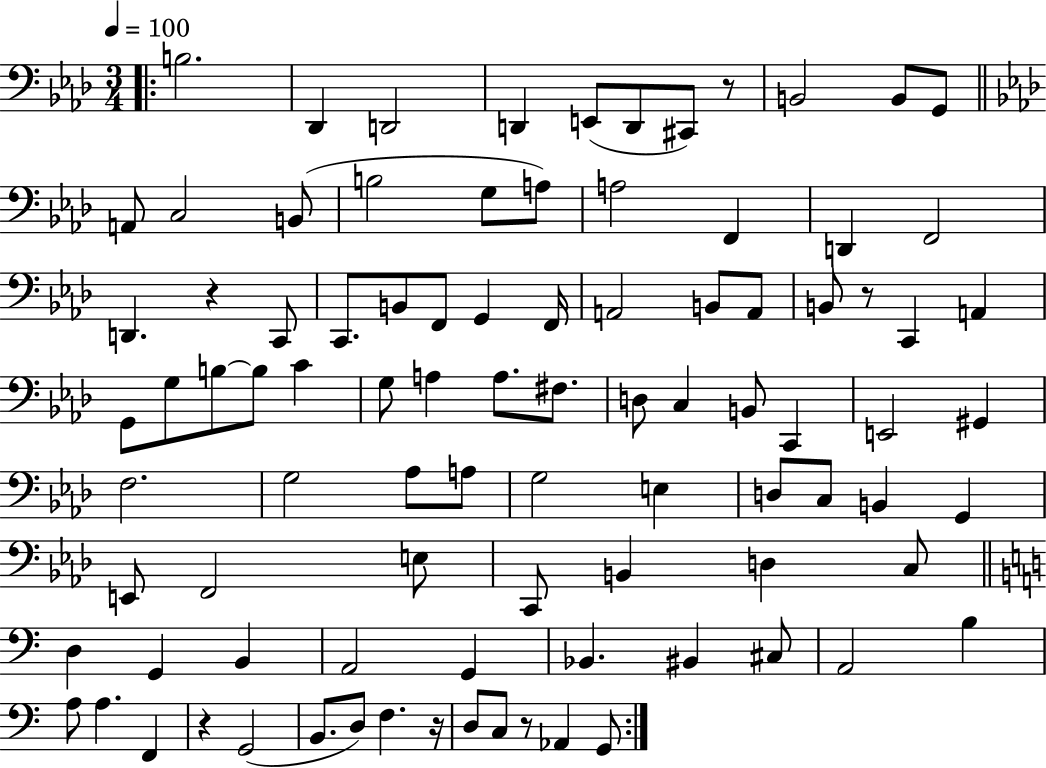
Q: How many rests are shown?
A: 6